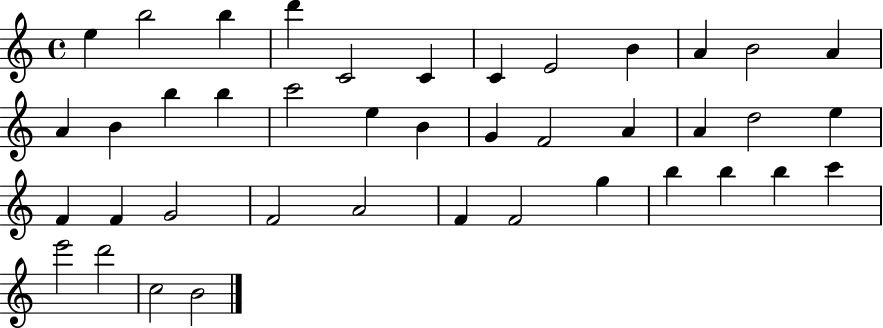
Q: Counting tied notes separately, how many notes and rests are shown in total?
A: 41